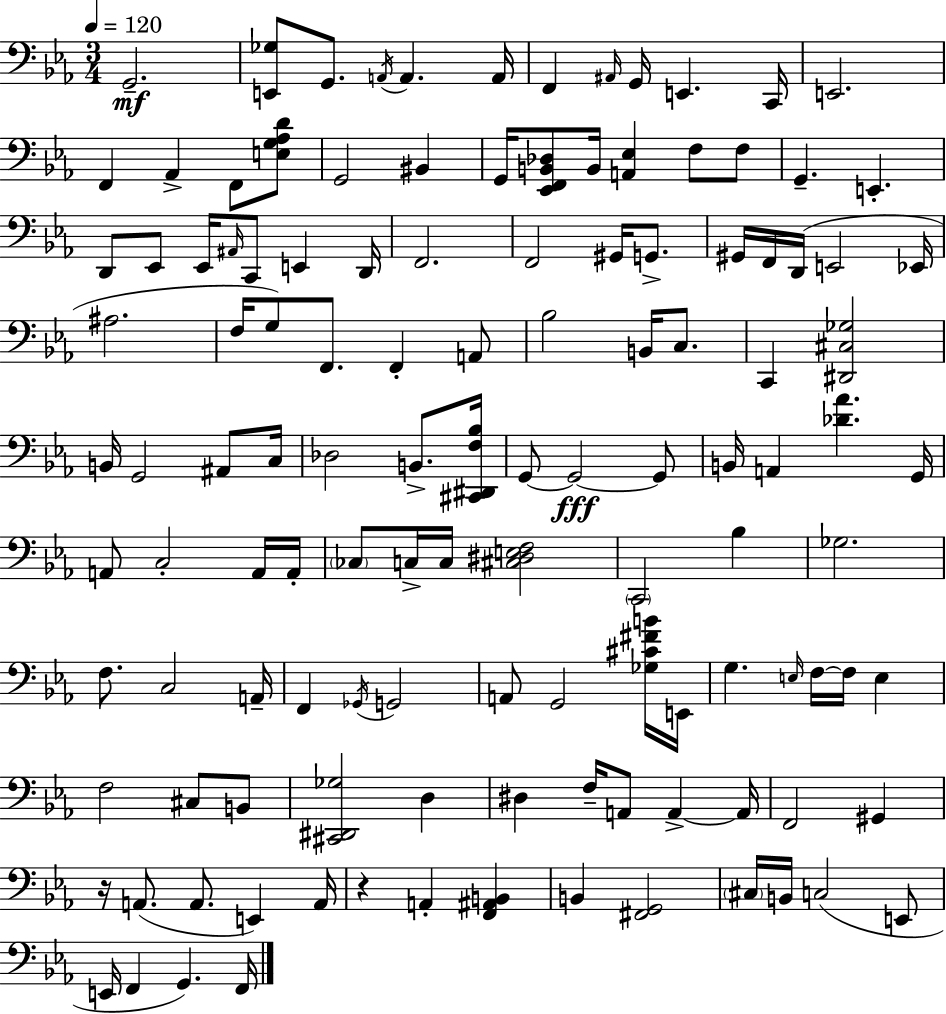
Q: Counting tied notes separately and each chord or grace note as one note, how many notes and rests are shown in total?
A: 123